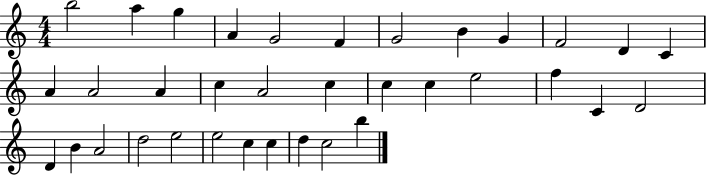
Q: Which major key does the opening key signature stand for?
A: C major